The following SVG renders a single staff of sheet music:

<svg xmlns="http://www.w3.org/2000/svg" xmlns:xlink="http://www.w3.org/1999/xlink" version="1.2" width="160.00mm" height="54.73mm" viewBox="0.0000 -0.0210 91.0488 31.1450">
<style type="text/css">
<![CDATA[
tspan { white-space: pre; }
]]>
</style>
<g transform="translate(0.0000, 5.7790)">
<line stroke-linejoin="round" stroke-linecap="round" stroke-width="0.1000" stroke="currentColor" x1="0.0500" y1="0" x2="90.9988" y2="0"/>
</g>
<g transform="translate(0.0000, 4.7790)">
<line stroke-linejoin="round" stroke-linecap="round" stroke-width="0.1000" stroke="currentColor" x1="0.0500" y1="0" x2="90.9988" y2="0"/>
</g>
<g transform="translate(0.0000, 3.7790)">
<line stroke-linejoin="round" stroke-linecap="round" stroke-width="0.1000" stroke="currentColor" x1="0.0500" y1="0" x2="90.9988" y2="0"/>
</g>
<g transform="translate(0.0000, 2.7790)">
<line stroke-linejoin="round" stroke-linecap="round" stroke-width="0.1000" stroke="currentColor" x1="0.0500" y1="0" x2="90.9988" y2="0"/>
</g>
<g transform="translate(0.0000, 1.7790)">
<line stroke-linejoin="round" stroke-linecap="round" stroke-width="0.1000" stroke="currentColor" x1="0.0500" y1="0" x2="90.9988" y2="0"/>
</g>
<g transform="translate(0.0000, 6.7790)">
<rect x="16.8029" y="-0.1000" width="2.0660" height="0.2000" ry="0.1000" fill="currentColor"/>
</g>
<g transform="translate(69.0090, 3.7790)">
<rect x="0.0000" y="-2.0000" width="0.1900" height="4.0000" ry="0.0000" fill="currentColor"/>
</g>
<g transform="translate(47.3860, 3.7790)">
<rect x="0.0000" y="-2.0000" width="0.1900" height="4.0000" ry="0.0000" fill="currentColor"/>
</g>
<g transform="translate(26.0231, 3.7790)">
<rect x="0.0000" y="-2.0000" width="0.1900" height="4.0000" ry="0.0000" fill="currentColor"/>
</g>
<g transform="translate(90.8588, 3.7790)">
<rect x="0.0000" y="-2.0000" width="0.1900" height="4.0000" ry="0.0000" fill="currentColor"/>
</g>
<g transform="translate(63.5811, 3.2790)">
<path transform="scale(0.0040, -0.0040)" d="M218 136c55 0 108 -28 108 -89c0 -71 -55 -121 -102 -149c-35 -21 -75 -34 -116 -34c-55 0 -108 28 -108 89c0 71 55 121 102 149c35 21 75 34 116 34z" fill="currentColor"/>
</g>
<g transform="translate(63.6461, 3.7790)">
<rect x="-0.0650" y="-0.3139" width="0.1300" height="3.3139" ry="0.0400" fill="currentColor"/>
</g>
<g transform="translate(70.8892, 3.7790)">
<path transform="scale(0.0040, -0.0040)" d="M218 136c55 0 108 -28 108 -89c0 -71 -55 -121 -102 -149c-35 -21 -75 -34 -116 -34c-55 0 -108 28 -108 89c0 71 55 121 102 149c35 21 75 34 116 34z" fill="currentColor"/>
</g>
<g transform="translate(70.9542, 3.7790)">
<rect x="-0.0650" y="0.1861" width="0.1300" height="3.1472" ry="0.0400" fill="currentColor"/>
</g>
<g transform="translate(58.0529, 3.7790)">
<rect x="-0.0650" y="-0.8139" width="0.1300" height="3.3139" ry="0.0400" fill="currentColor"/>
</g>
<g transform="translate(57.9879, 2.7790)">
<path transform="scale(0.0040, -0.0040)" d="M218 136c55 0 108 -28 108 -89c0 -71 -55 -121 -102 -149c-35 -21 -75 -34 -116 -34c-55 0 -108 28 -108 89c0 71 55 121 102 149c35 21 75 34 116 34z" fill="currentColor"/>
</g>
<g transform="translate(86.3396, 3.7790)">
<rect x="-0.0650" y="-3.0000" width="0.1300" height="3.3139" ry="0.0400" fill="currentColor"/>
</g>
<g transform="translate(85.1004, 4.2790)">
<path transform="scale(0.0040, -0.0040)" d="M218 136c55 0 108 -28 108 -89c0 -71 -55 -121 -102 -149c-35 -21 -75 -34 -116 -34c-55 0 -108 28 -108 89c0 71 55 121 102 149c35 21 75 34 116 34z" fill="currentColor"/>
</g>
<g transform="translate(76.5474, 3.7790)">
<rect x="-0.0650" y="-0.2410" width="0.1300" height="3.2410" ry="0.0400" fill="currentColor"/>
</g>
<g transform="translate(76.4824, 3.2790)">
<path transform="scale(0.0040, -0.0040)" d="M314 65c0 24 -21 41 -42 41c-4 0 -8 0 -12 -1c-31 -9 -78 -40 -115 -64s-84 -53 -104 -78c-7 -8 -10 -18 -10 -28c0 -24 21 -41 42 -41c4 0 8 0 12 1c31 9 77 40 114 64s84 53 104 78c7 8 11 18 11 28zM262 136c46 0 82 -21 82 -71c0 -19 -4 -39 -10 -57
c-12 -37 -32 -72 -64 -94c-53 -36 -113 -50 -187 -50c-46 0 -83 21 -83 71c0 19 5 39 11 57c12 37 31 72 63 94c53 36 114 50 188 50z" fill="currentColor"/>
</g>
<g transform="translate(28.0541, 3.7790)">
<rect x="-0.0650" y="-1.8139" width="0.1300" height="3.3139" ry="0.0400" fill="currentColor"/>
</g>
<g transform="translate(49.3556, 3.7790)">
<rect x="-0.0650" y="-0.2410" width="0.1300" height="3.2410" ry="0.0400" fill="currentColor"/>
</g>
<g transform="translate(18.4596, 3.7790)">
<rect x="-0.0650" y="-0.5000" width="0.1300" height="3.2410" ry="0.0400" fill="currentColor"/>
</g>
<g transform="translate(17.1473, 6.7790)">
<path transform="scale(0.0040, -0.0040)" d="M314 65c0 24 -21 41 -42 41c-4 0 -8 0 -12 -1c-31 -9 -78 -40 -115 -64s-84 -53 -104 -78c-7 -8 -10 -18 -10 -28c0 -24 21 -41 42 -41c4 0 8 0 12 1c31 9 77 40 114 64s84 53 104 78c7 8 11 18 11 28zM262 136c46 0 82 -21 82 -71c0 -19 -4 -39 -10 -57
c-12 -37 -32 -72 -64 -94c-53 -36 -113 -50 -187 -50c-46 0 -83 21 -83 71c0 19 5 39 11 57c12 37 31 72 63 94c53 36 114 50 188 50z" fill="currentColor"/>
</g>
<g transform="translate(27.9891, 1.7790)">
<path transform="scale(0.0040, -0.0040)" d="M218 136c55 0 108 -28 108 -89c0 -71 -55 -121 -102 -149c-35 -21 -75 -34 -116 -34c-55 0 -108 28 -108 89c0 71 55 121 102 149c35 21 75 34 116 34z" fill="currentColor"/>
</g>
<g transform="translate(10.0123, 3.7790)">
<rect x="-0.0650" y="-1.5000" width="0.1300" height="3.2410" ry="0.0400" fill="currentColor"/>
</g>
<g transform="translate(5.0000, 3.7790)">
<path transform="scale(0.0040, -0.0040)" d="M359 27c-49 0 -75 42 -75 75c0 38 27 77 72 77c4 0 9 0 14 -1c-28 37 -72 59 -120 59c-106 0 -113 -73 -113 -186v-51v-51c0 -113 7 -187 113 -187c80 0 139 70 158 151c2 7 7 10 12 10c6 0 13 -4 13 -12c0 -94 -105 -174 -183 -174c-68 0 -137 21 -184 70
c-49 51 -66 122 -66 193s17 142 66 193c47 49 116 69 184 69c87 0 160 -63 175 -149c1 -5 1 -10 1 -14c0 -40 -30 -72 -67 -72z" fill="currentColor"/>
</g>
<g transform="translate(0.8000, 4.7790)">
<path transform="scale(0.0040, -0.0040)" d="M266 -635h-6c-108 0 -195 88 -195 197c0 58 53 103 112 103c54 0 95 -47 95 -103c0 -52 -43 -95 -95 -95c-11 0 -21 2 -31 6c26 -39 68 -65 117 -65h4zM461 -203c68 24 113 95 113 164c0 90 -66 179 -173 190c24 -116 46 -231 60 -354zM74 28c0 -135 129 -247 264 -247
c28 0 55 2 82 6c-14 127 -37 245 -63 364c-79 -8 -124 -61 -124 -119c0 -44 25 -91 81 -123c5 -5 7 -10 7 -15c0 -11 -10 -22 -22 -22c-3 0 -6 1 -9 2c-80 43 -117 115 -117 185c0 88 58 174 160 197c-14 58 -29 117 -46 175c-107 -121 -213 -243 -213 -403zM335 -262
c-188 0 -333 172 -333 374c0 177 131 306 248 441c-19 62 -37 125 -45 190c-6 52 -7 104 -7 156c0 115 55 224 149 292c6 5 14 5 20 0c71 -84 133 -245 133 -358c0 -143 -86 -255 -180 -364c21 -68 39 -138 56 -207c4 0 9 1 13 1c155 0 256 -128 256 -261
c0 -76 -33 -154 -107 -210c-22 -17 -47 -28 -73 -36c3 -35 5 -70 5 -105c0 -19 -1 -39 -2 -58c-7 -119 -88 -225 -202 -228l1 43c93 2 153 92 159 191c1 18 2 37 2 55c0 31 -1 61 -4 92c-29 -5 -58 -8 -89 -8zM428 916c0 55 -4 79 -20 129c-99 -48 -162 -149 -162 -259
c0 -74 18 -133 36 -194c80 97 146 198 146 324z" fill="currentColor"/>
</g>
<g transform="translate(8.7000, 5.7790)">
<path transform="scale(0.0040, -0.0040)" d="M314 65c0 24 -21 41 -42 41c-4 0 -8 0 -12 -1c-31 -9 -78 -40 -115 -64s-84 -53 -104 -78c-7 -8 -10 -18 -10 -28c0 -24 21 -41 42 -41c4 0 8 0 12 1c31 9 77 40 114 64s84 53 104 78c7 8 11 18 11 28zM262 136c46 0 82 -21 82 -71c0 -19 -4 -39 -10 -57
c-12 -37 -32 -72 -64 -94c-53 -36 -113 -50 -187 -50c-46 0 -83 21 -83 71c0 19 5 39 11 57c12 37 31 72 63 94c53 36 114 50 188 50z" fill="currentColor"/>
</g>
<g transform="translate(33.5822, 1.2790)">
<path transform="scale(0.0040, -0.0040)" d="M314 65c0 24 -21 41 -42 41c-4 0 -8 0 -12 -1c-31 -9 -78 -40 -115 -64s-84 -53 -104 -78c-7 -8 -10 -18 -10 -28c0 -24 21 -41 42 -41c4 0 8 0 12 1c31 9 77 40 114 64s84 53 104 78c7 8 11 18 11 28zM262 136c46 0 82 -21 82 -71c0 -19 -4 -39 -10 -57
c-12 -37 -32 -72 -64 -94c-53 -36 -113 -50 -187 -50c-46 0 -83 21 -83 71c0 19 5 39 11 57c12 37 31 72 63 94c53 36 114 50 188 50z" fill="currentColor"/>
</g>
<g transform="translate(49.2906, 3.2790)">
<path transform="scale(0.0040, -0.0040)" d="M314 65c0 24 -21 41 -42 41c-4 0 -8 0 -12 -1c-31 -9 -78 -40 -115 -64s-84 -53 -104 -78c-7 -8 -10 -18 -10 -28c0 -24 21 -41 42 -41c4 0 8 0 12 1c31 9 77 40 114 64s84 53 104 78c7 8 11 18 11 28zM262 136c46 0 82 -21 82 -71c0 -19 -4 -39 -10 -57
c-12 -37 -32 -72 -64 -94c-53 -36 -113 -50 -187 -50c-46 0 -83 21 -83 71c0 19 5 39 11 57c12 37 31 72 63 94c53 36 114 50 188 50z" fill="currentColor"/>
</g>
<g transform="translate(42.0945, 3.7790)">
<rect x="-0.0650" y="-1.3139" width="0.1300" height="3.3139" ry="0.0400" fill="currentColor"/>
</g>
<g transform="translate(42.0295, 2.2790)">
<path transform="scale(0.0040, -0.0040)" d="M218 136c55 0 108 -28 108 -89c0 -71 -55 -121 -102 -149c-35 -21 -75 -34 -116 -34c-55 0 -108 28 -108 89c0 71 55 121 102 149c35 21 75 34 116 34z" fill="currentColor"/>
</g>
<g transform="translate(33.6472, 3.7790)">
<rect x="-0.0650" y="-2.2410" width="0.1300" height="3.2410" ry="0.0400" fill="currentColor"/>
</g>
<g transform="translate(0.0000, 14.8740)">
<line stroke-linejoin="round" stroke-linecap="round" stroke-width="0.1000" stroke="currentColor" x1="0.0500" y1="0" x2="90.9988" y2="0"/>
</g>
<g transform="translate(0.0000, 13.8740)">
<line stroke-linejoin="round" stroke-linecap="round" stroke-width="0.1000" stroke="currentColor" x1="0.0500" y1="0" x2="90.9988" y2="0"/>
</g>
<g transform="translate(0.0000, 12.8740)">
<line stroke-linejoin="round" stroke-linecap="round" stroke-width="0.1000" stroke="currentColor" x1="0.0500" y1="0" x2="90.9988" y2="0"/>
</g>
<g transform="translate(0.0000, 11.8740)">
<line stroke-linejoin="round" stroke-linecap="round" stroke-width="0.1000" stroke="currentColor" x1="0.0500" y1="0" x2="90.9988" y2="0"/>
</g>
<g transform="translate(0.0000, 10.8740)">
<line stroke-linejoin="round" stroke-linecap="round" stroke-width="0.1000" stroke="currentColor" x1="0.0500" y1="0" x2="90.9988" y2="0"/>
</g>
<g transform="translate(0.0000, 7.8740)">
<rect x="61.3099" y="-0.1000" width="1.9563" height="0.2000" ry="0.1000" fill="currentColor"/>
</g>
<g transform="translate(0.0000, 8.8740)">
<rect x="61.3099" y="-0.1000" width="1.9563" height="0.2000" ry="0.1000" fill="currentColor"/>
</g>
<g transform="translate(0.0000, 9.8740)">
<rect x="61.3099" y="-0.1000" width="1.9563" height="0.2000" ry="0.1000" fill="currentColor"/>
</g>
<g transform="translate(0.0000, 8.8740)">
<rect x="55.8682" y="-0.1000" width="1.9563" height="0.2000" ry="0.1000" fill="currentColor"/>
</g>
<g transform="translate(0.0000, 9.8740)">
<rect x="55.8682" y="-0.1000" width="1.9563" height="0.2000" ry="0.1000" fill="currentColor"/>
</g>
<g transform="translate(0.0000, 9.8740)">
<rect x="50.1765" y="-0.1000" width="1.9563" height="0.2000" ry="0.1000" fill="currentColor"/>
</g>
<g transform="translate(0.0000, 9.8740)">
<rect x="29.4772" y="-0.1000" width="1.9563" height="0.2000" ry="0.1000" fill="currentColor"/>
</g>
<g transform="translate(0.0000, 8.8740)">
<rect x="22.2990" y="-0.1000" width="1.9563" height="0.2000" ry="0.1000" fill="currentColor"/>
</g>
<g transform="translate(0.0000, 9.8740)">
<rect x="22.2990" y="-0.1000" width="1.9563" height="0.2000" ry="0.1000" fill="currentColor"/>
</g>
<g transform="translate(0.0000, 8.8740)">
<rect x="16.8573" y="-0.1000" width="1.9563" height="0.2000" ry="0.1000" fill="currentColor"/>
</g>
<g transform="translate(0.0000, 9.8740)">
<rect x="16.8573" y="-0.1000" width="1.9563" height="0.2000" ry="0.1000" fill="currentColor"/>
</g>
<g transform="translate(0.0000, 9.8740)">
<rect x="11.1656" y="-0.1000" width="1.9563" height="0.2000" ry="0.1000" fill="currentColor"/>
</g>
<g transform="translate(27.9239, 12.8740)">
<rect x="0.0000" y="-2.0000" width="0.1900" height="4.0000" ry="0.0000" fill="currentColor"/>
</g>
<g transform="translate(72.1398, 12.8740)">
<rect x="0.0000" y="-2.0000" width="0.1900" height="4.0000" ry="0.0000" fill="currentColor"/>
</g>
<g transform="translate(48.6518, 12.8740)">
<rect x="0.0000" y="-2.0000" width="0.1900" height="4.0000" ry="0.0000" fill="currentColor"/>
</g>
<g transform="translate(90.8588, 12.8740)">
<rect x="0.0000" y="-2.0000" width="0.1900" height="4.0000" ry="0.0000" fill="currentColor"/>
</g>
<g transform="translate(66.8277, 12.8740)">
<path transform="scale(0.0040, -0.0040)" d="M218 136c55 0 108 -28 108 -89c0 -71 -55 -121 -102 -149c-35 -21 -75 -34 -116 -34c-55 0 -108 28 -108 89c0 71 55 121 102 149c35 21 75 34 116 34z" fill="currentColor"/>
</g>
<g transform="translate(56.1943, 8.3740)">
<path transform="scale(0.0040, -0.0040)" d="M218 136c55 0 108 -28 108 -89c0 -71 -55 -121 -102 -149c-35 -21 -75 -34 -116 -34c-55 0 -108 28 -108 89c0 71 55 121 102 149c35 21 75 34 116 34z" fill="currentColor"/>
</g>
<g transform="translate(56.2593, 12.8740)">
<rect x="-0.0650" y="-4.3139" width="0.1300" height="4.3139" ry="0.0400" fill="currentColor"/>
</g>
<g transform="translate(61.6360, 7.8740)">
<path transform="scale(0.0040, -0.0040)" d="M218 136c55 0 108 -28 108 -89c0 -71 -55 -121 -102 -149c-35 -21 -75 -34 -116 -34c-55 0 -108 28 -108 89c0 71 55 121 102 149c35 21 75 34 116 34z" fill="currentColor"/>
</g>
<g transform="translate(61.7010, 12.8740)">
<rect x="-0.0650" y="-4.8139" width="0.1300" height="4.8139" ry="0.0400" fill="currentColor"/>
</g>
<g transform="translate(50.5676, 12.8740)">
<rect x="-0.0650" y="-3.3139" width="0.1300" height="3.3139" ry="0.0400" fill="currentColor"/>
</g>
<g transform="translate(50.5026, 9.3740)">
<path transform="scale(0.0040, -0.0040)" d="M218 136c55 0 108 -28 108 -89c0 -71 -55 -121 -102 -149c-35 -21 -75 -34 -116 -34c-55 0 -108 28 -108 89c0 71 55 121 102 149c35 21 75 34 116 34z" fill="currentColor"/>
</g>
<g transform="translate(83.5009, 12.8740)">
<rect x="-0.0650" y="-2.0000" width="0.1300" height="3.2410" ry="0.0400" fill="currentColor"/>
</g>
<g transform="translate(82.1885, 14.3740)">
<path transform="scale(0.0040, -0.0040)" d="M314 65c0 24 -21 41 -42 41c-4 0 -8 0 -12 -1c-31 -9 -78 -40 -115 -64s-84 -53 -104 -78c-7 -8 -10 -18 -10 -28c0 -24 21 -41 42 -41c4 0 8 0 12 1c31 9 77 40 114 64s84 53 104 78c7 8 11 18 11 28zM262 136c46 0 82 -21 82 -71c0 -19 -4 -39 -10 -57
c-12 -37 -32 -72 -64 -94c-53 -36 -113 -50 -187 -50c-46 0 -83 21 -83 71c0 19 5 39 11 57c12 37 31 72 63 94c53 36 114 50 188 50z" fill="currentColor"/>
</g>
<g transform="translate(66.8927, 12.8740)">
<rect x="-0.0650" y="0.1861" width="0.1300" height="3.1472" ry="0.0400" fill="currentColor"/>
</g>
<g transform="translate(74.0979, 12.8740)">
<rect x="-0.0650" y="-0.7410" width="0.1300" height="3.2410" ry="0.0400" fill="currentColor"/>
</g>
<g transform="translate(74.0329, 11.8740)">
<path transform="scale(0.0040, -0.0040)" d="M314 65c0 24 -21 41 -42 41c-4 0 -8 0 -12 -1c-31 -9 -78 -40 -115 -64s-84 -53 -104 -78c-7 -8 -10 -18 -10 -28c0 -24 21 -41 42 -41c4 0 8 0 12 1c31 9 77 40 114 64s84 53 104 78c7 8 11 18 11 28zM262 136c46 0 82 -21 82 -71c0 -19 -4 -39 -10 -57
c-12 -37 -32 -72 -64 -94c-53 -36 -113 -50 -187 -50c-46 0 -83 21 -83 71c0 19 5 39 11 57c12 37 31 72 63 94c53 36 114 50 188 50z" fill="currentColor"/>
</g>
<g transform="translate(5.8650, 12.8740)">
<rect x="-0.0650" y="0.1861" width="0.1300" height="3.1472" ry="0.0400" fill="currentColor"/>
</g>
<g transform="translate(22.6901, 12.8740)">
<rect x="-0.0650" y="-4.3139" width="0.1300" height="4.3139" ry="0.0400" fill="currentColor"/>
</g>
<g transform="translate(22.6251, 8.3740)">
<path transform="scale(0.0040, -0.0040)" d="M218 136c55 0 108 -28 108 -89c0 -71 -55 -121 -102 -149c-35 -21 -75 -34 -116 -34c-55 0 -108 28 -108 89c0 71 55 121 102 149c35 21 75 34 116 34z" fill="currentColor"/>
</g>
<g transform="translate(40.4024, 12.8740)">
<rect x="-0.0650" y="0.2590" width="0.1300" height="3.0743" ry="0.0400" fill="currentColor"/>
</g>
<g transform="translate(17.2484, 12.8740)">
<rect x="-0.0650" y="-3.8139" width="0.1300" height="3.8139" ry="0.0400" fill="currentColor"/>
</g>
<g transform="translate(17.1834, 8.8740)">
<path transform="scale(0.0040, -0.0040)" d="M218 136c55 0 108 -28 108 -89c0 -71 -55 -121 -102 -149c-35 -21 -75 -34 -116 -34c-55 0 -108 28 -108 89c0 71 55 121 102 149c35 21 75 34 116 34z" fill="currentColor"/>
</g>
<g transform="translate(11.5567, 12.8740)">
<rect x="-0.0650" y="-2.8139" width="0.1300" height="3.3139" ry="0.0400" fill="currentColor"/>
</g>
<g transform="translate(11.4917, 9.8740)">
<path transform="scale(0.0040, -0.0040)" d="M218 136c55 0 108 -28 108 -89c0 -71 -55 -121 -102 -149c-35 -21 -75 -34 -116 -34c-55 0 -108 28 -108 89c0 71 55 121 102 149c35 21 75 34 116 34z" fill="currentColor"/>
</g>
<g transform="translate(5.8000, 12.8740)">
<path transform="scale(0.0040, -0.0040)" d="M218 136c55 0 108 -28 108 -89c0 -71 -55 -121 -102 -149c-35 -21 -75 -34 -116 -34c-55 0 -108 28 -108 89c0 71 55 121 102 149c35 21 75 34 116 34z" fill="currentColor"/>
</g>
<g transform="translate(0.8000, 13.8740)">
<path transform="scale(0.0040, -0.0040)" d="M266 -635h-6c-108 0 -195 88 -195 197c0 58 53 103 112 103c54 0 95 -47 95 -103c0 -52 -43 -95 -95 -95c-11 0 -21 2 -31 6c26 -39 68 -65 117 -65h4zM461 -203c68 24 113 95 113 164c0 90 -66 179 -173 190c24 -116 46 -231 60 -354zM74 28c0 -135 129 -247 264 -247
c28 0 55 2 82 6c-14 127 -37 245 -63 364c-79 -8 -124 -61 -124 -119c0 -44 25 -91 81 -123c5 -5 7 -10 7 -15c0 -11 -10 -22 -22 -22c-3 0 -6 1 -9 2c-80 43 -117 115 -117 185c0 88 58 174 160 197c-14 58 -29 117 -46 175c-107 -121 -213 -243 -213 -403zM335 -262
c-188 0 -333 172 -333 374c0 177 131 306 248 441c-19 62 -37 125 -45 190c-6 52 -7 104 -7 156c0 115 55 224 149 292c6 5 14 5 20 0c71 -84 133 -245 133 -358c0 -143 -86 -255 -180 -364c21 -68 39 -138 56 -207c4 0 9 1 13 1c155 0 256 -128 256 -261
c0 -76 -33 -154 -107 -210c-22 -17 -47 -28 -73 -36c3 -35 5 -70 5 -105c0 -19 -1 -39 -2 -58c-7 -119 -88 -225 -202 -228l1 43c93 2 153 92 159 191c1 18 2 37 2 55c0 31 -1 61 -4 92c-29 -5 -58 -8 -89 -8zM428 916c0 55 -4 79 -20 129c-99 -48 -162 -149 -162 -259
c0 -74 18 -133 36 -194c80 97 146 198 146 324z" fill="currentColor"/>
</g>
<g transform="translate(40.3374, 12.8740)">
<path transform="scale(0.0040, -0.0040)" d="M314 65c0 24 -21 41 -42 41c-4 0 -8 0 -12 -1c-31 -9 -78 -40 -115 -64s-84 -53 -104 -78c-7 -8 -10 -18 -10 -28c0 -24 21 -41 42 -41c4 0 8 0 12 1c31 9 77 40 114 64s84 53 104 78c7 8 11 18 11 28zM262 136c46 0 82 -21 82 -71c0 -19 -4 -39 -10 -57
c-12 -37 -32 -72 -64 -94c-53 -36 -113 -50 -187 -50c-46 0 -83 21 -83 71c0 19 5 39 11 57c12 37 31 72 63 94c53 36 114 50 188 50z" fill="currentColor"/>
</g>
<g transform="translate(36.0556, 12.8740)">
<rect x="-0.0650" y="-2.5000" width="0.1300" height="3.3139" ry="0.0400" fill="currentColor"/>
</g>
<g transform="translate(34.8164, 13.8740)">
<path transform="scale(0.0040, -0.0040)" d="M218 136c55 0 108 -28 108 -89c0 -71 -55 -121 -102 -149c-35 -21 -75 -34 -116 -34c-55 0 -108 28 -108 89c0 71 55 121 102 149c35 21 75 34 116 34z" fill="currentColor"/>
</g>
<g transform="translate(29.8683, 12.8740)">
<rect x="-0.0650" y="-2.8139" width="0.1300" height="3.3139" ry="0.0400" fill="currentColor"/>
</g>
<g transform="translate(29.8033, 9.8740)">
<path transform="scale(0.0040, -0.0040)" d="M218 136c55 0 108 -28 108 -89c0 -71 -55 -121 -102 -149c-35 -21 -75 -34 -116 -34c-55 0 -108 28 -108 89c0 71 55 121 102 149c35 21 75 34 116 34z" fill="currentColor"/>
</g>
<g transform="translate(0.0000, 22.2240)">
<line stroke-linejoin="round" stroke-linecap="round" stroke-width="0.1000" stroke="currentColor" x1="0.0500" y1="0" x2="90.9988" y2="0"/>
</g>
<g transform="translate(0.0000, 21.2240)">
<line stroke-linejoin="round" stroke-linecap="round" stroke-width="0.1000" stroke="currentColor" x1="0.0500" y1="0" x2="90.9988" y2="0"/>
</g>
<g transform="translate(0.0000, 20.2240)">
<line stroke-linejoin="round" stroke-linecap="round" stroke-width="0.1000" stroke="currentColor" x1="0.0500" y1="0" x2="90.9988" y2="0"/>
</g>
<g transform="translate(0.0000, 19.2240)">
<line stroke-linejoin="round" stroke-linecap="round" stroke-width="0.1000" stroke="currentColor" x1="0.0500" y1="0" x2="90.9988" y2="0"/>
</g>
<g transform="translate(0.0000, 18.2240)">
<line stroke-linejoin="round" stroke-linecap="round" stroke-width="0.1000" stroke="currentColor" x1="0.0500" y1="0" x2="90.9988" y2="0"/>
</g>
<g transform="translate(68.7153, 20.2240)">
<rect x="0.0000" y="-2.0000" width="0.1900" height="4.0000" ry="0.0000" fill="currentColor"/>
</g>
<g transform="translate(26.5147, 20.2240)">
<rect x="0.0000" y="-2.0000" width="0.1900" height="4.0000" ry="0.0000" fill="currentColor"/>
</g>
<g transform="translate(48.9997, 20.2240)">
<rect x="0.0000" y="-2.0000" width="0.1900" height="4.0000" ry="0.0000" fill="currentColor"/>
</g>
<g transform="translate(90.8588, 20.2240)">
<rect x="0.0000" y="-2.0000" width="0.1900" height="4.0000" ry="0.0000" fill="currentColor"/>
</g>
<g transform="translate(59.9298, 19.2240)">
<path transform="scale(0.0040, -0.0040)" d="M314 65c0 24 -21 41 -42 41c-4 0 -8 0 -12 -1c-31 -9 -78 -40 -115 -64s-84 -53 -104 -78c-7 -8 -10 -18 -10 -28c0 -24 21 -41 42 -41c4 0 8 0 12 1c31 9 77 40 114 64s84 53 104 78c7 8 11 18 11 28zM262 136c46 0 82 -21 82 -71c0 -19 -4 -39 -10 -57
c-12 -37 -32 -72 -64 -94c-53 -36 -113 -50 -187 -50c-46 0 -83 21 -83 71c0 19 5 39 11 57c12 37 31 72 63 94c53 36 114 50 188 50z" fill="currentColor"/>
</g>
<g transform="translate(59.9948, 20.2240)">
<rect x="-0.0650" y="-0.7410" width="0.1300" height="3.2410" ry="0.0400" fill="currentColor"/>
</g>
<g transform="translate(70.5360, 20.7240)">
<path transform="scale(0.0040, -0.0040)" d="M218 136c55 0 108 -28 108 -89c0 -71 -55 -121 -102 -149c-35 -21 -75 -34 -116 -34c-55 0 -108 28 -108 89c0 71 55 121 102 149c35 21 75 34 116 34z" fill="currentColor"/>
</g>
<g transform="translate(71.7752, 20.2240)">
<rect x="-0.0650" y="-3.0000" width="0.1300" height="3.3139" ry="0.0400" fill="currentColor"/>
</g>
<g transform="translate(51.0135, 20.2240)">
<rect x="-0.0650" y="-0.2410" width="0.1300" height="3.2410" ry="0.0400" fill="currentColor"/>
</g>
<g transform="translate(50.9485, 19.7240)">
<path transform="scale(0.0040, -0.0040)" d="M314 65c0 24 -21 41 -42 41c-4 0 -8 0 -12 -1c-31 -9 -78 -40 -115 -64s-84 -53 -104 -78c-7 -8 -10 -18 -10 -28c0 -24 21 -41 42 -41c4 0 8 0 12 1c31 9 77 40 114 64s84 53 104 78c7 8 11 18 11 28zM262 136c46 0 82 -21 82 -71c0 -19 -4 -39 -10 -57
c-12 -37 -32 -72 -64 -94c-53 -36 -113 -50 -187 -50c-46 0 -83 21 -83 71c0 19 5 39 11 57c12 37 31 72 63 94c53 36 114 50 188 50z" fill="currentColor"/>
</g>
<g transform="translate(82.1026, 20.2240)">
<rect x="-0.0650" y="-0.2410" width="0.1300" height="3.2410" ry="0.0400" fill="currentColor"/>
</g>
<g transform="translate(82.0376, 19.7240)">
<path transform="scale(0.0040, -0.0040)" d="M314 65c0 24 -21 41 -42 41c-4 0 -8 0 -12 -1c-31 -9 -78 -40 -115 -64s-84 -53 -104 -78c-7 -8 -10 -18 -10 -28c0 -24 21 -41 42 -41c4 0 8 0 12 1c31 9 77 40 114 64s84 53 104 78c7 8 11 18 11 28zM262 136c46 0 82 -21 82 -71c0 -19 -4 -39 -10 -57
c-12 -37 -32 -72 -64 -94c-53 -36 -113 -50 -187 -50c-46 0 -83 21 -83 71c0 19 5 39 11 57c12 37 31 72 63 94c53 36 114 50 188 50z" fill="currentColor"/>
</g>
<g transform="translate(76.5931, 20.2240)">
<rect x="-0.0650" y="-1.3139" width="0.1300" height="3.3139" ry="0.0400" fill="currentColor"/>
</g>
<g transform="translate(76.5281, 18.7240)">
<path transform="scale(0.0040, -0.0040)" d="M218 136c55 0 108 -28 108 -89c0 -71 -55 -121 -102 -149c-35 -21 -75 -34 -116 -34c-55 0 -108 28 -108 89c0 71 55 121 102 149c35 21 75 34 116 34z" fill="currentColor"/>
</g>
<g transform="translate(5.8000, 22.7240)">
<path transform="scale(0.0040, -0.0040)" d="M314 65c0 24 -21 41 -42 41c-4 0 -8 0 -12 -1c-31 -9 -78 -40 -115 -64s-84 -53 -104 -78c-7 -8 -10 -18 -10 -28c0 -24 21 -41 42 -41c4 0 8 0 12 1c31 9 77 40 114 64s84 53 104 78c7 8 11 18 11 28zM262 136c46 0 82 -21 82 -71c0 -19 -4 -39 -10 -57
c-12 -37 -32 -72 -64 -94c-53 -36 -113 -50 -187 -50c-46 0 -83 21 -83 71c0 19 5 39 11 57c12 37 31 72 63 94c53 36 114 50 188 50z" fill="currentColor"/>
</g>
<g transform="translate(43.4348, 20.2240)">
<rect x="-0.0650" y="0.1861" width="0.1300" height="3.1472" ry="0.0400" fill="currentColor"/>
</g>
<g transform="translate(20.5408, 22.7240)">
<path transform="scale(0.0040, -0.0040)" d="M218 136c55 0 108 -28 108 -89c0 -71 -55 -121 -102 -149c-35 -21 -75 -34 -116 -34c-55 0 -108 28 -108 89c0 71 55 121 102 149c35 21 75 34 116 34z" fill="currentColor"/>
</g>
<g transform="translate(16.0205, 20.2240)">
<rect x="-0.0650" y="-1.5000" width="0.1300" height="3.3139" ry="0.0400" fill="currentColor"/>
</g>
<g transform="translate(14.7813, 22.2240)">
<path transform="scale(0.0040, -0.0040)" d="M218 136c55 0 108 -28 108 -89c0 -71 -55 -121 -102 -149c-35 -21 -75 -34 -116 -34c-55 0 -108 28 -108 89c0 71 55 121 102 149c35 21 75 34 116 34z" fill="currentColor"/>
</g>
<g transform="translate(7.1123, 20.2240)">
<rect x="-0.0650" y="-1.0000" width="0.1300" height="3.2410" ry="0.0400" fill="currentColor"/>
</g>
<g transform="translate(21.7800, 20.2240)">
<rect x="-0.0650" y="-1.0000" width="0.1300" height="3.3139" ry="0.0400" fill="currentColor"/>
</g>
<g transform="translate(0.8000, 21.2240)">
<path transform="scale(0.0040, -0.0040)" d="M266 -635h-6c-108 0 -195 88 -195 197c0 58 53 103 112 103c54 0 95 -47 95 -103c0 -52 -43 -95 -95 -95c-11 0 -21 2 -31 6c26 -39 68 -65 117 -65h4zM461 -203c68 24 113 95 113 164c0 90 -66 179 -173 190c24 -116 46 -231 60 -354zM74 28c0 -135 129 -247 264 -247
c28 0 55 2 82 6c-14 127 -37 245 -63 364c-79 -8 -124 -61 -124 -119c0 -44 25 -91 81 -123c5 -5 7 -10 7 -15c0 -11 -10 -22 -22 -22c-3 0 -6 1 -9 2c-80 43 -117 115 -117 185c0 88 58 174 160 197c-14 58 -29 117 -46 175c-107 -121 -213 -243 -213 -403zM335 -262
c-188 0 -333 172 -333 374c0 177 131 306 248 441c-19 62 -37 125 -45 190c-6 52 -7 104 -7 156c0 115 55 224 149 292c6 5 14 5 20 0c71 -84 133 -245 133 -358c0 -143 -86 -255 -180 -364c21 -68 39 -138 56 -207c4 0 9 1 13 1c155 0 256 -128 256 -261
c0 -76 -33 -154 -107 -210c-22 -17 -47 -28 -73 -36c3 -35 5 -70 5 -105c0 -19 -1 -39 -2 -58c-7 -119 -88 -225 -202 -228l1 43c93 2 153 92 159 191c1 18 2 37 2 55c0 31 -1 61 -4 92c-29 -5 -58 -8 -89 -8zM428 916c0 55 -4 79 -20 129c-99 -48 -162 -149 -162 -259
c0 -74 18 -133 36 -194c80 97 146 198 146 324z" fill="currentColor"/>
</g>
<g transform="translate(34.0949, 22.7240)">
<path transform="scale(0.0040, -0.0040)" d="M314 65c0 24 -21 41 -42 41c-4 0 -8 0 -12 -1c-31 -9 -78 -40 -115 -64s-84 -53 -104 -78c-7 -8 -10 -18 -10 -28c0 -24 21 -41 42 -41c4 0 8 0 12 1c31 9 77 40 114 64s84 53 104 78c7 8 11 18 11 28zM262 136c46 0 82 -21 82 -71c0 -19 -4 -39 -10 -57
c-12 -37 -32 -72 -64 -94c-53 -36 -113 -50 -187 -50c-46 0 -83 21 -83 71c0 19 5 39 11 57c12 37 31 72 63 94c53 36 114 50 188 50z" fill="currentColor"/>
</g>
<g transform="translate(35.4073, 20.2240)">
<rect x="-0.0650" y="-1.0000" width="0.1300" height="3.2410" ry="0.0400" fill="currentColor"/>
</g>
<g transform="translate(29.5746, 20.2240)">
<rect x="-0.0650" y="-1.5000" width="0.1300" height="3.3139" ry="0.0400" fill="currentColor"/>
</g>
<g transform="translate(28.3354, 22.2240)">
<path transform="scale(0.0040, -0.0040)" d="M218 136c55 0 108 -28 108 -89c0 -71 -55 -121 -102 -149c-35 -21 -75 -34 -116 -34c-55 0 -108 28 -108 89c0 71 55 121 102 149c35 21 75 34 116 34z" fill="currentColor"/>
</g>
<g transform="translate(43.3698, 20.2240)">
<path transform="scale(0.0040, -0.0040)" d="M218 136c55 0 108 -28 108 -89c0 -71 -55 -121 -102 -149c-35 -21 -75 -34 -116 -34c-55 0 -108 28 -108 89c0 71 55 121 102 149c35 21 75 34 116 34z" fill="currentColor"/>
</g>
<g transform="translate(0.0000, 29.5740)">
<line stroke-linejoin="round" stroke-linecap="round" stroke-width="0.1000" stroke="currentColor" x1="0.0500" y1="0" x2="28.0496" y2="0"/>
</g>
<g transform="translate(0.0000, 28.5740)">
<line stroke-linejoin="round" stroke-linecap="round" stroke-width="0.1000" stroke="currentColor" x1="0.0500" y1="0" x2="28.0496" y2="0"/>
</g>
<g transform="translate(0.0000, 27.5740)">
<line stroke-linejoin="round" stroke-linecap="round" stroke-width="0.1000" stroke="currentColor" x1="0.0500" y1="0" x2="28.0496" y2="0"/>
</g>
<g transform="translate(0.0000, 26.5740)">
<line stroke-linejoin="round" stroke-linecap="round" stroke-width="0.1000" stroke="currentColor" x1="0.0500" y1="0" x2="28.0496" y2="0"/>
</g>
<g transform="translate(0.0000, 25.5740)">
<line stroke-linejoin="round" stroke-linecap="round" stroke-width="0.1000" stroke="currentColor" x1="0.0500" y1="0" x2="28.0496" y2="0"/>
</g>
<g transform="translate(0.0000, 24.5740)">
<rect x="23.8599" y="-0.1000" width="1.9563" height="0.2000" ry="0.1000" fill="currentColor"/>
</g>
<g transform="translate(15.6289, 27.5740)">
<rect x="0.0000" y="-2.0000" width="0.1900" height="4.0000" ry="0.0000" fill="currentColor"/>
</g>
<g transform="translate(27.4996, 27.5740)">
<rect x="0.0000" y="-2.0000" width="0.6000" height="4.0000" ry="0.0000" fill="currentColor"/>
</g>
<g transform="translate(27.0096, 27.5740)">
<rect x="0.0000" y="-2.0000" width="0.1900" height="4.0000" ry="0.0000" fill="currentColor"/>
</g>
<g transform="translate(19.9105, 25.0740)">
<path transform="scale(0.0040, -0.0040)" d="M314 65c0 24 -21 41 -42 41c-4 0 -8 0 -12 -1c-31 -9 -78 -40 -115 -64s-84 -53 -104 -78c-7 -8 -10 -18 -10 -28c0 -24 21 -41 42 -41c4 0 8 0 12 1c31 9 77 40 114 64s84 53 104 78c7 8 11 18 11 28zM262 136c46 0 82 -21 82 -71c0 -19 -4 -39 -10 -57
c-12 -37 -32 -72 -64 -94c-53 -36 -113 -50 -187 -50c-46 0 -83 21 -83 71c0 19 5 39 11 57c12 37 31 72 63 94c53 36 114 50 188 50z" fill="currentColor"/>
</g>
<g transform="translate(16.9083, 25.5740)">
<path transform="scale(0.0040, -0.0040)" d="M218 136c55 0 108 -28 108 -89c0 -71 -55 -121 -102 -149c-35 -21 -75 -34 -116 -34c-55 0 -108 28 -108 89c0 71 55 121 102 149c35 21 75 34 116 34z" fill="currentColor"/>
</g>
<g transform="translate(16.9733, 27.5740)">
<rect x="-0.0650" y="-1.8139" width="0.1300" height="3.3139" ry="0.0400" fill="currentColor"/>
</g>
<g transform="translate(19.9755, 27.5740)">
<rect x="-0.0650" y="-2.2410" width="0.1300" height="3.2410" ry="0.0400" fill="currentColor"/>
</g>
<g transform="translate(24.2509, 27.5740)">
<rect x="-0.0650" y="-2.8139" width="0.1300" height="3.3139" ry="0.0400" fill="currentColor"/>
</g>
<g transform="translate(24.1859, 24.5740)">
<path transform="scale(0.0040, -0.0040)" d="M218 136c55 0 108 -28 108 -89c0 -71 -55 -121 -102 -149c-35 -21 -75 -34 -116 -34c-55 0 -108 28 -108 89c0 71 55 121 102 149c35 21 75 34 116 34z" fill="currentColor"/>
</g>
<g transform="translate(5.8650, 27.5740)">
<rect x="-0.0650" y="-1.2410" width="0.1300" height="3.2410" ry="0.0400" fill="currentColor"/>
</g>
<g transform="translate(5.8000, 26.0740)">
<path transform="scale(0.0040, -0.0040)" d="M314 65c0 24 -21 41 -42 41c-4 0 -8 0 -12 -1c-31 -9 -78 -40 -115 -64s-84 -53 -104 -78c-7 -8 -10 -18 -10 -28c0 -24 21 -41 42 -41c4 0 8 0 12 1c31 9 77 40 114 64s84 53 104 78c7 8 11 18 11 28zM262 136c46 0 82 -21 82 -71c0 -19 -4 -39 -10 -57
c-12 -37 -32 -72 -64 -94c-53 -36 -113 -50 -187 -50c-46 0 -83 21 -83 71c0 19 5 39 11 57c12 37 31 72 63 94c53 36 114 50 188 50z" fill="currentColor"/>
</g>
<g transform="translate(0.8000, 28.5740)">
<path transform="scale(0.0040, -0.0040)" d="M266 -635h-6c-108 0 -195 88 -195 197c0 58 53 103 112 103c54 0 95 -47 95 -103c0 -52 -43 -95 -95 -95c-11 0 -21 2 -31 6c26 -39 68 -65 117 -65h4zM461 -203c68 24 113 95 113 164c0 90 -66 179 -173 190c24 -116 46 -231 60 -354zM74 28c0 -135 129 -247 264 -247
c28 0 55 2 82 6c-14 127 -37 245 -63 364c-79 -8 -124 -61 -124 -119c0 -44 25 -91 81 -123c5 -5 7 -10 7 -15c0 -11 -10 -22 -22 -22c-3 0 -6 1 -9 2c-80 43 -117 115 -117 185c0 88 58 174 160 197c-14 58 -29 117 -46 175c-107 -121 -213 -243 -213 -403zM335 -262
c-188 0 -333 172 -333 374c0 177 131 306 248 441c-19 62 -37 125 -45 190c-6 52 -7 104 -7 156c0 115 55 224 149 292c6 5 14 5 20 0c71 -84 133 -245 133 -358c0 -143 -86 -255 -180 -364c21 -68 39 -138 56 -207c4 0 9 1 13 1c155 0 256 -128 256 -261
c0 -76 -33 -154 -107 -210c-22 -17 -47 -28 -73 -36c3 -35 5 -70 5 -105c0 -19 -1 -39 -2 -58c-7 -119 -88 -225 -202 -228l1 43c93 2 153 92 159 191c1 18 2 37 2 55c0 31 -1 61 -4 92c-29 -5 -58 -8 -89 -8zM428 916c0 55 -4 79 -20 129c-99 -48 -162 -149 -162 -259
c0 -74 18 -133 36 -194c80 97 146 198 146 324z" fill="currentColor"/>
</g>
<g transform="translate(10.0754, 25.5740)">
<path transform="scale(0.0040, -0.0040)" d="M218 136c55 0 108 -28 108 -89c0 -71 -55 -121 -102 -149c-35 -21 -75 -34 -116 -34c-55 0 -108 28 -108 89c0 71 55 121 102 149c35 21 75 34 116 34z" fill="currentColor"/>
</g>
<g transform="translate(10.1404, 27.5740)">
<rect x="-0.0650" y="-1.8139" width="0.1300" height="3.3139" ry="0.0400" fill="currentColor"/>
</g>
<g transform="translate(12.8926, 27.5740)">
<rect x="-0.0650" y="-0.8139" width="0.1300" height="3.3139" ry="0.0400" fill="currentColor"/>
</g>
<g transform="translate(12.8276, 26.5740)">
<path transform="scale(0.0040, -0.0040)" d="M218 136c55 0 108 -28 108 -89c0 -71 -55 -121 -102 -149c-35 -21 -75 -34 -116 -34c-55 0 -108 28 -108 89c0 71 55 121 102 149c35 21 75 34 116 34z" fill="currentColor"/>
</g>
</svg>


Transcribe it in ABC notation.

X:1
T:
M:C
L:1/8
K:C
E4 C4 | f2 g4 e2 | c4 d2 c2 | B2 c4 A2 |
B2 a2 c'2 d'2 | a2 G2 B4 | b2 d'2 e'2 B2 | d4 F4 |
D4 E2 D2 | E2 D4 B2 | c4 d4 | A2 e2 c4 |
e4 f2 d2 | f2 g4 a2 |]